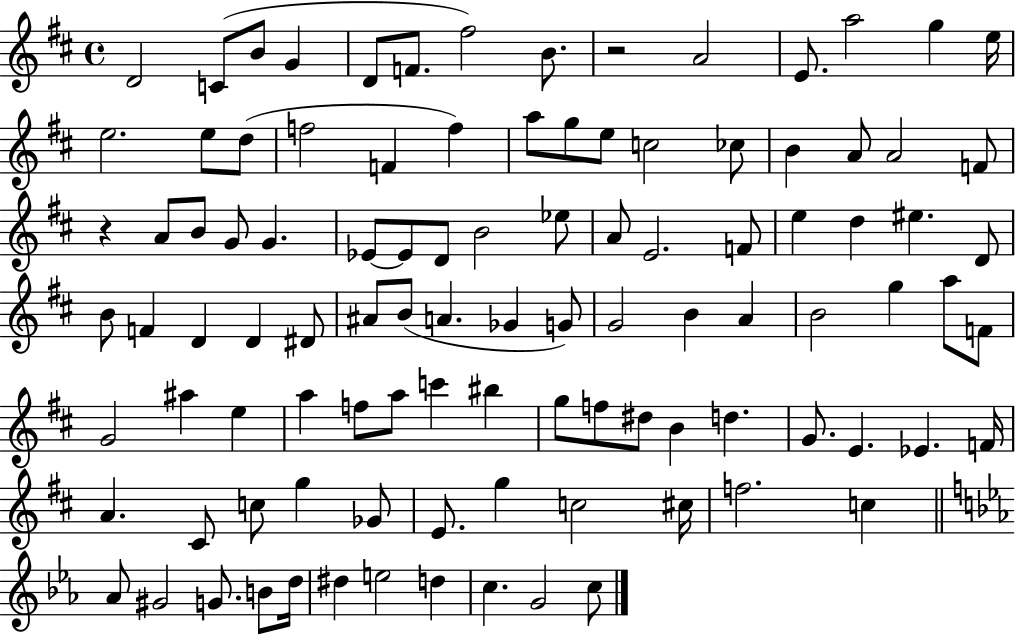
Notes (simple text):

D4/h C4/e B4/e G4/q D4/e F4/e. F#5/h B4/e. R/h A4/h E4/e. A5/h G5/q E5/s E5/h. E5/e D5/e F5/h F4/q F5/q A5/e G5/e E5/e C5/h Cb5/e B4/q A4/e A4/h F4/e R/q A4/e B4/e G4/e G4/q. Eb4/e Eb4/e D4/e B4/h Eb5/e A4/e E4/h. F4/e E5/q D5/q E#5/q. D4/e B4/e F4/q D4/q D4/q D#4/e A#4/e B4/e A4/q. Gb4/q G4/e G4/h B4/q A4/q B4/h G5/q A5/e F4/e G4/h A#5/q E5/q A5/q F5/e A5/e C6/q B#5/q G5/e F5/e D#5/e B4/q D5/q. G4/e. E4/q. Eb4/q. F4/s A4/q. C#4/e C5/e G5/q Gb4/e E4/e. G5/q C5/h C#5/s F5/h. C5/q Ab4/e G#4/h G4/e. B4/e D5/s D#5/q E5/h D5/q C5/q. G4/h C5/e